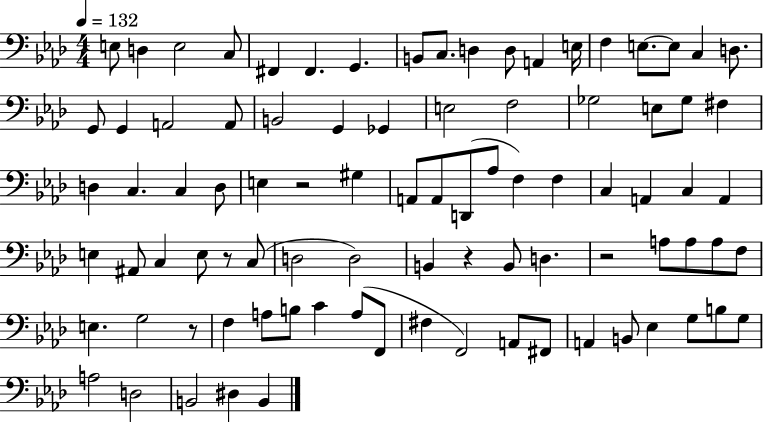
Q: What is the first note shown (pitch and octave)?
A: E3